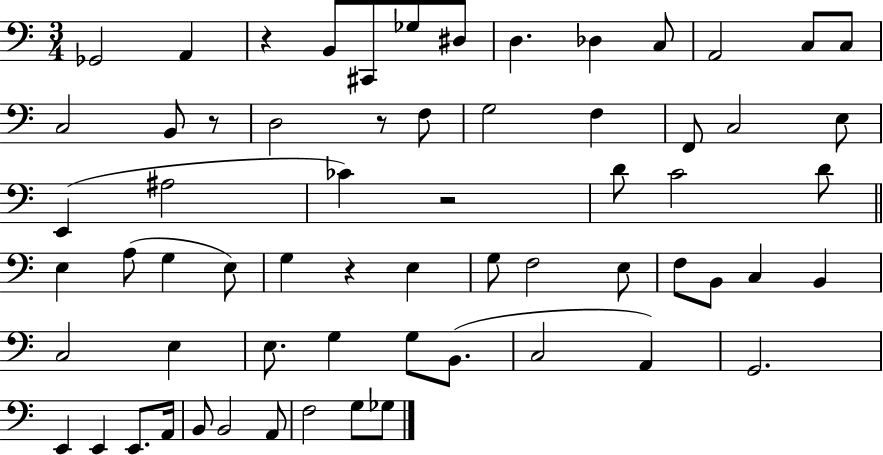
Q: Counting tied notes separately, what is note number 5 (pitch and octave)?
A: Gb3